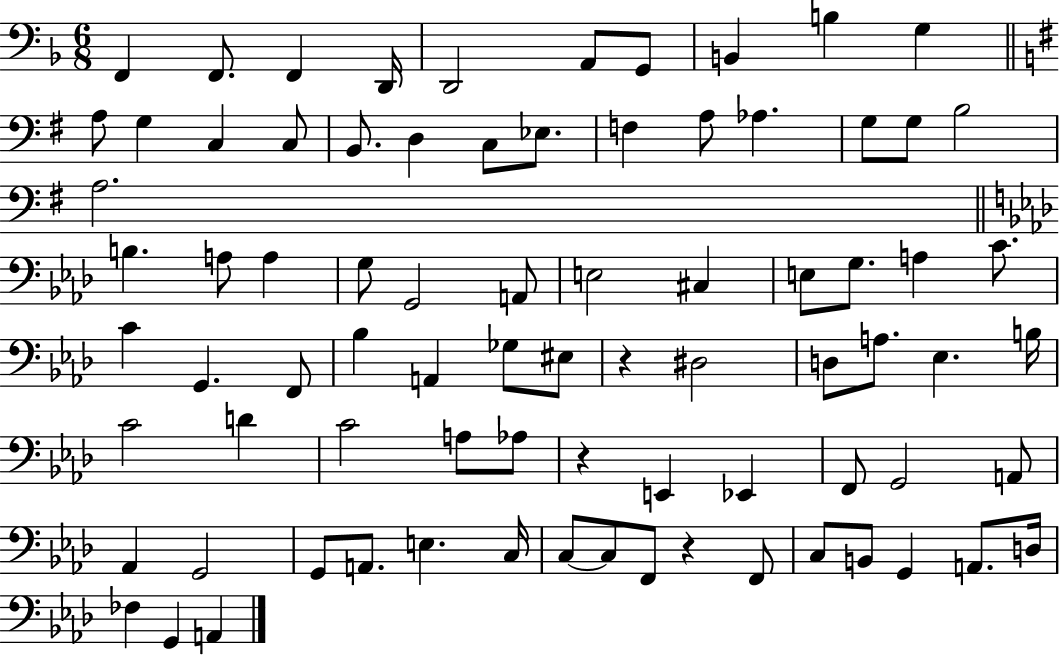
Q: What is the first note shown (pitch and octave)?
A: F2